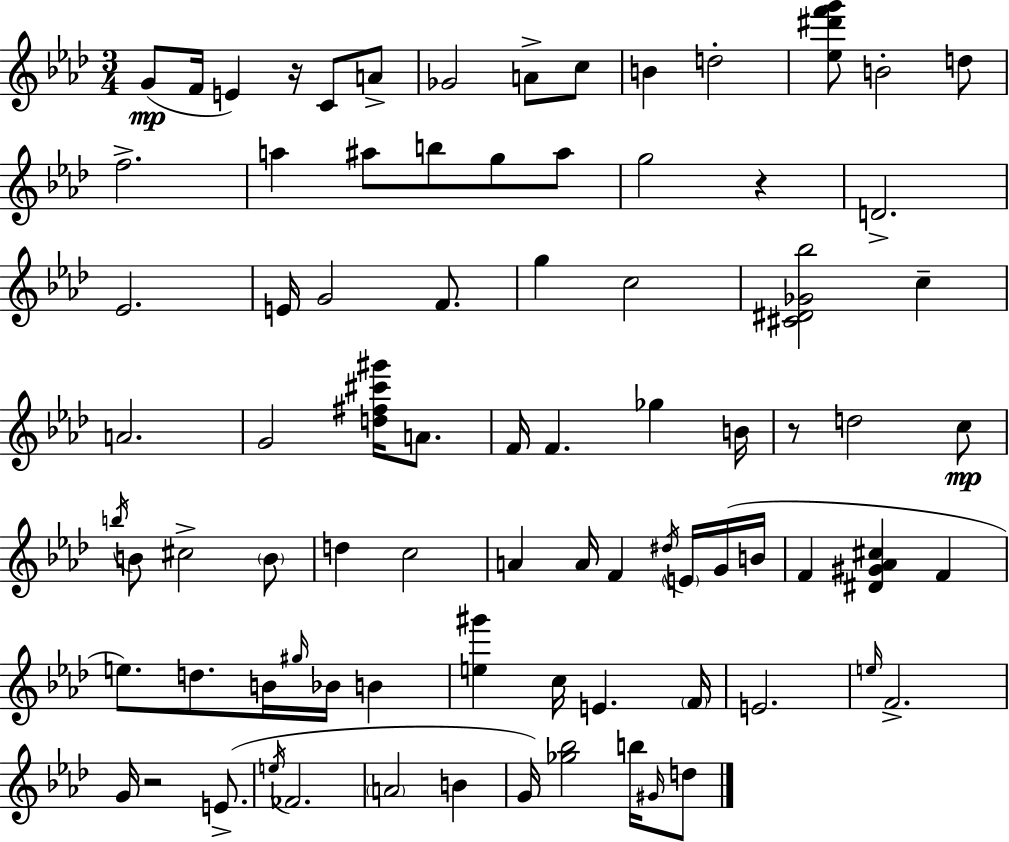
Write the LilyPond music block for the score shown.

{
  \clef treble
  \numericTimeSignature
  \time 3/4
  \key aes \major
  g'8(\mp f'16 e'4) r16 c'8 a'8-> | ges'2 a'8-> c''8 | b'4 d''2-. | <ees'' dis''' f''' g'''>8 b'2-. d''8 | \break f''2.-> | a''4 ais''8 b''8 g''8 ais''8 | g''2 r4 | d'2.-> | \break ees'2. | e'16 g'2 f'8. | g''4 c''2 | <cis' dis' ges' bes''>2 c''4-- | \break a'2. | g'2 <d'' fis'' cis''' gis'''>16 a'8. | f'16 f'4. ges''4 b'16 | r8 d''2 c''8\mp | \break \acciaccatura { b''16 } b'8 cis''2-> \parenthesize b'8 | d''4 c''2 | a'4 a'16 f'4 \acciaccatura { dis''16 } \parenthesize e'16 g'16( b'16 | f'4 <dis' gis' aes' cis''>4 f'4 | \break e''8.) d''8. b'16 \grace { gis''16 } bes'16 b'4 | <e'' gis'''>4 c''16 e'4. \parenthesize f'16 | e'2. | \grace { e''16 } f'2.-> | \break g'16 r2 e'8.->( | \acciaccatura { e''16 } fes'2. | \parenthesize a'2 b'4 | g'16) <ges'' bes''>2 b''16 \grace { gis'16 } d''8 | \break \bar "|."
}